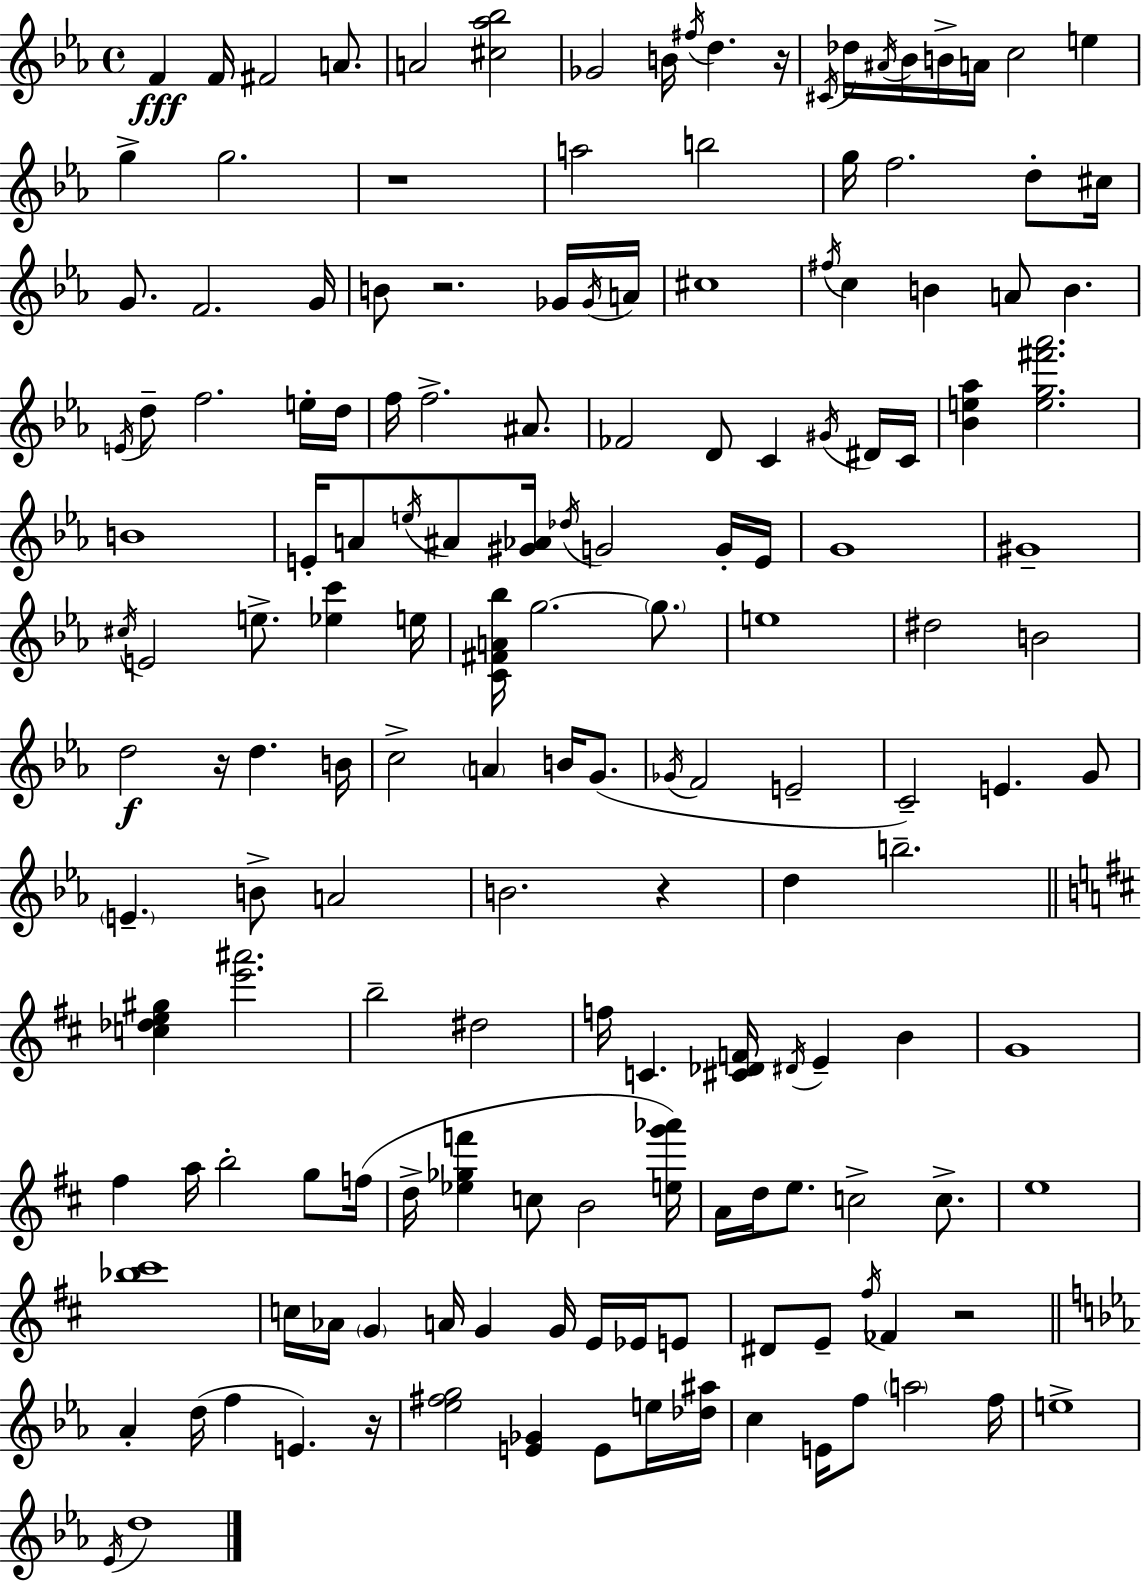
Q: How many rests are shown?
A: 7